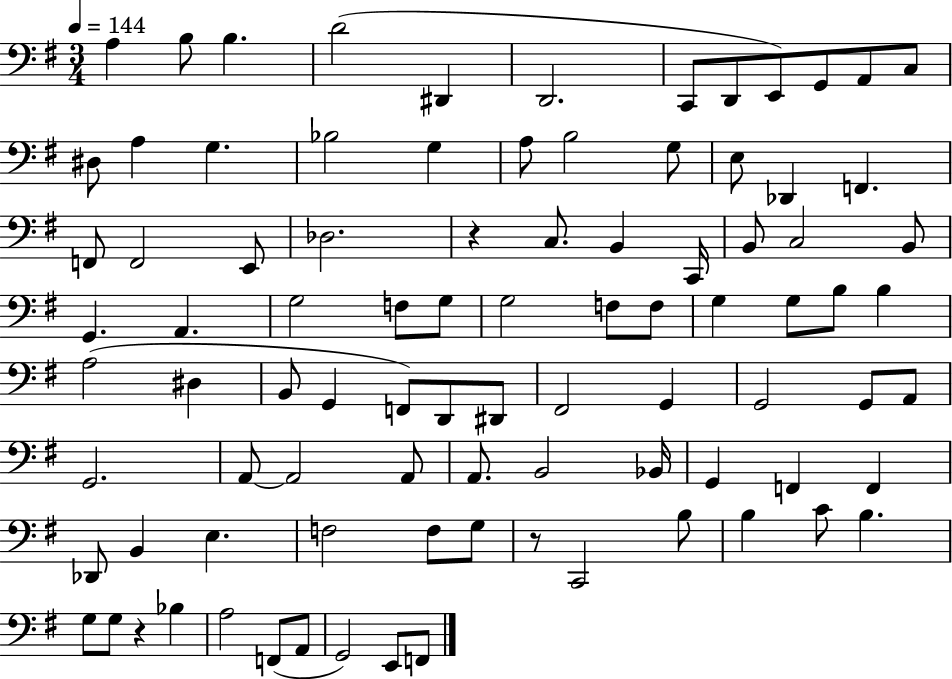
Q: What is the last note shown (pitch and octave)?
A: F2